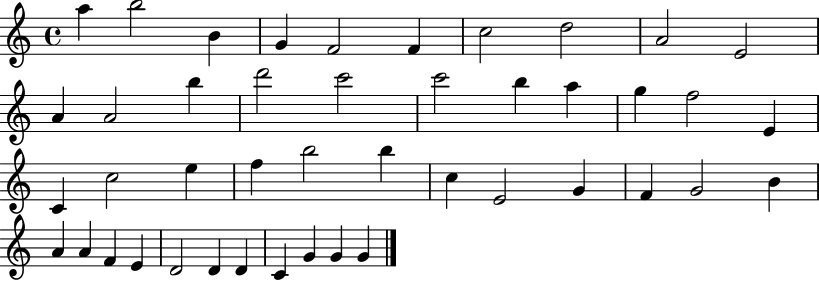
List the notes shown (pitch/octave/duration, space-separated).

A5/q B5/h B4/q G4/q F4/h F4/q C5/h D5/h A4/h E4/h A4/q A4/h B5/q D6/h C6/h C6/h B5/q A5/q G5/q F5/h E4/q C4/q C5/h E5/q F5/q B5/h B5/q C5/q E4/h G4/q F4/q G4/h B4/q A4/q A4/q F4/q E4/q D4/h D4/q D4/q C4/q G4/q G4/q G4/q